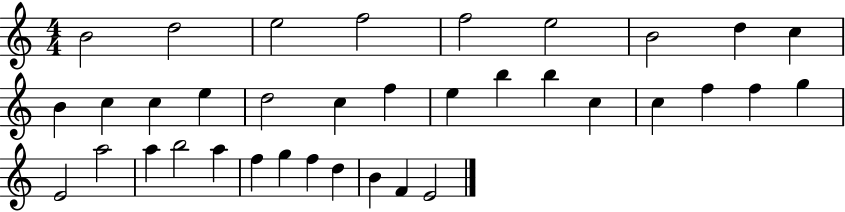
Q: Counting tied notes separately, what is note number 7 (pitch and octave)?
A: B4